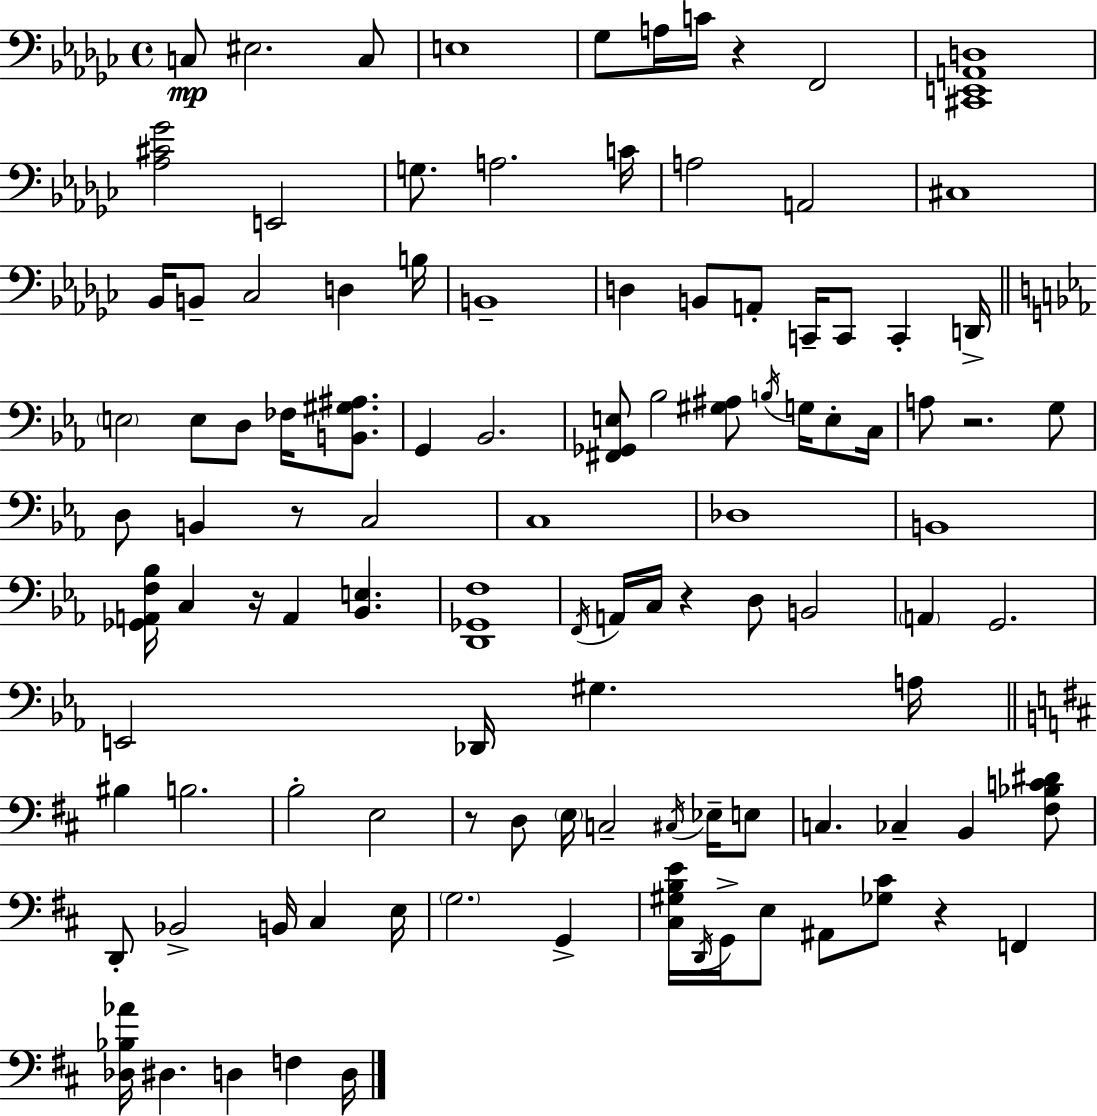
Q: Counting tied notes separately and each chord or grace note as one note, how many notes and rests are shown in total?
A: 108